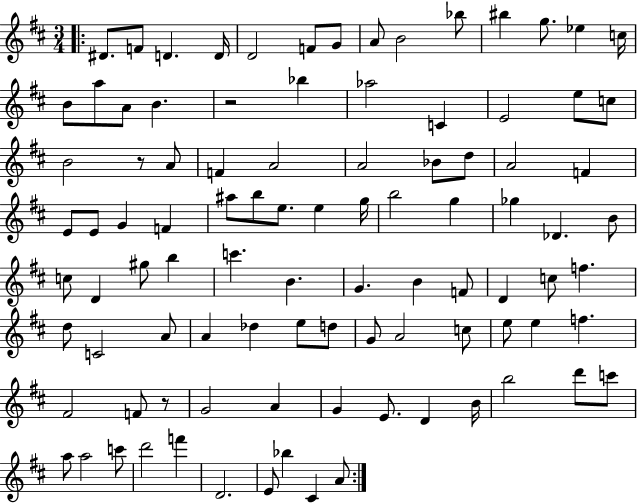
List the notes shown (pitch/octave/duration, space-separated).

D#4/e. F4/e D4/q. D4/s D4/h F4/e G4/e A4/e B4/h Bb5/e B#5/q G5/e. Eb5/q C5/s B4/e A5/e A4/e B4/q. R/h Bb5/q Ab5/h C4/q E4/h E5/e C5/e B4/h R/e A4/e F4/q A4/h A4/h Bb4/e D5/e A4/h F4/q E4/e E4/e G4/q F4/q A#5/e B5/e E5/e. E5/q G5/s B5/h G5/q Gb5/q Db4/q. B4/e C5/e D4/q G#5/e B5/q C6/q. B4/q. G4/q. B4/q F4/e D4/q C5/e F5/q. D5/e C4/h A4/e A4/q Db5/q E5/e D5/e G4/e A4/h C5/e E5/e E5/q F5/q. F#4/h F4/e R/e G4/h A4/q G4/q E4/e. D4/q B4/s B5/h D6/e C6/e A5/e A5/h C6/e D6/h F6/q D4/h. E4/e Bb5/q C#4/q A4/e